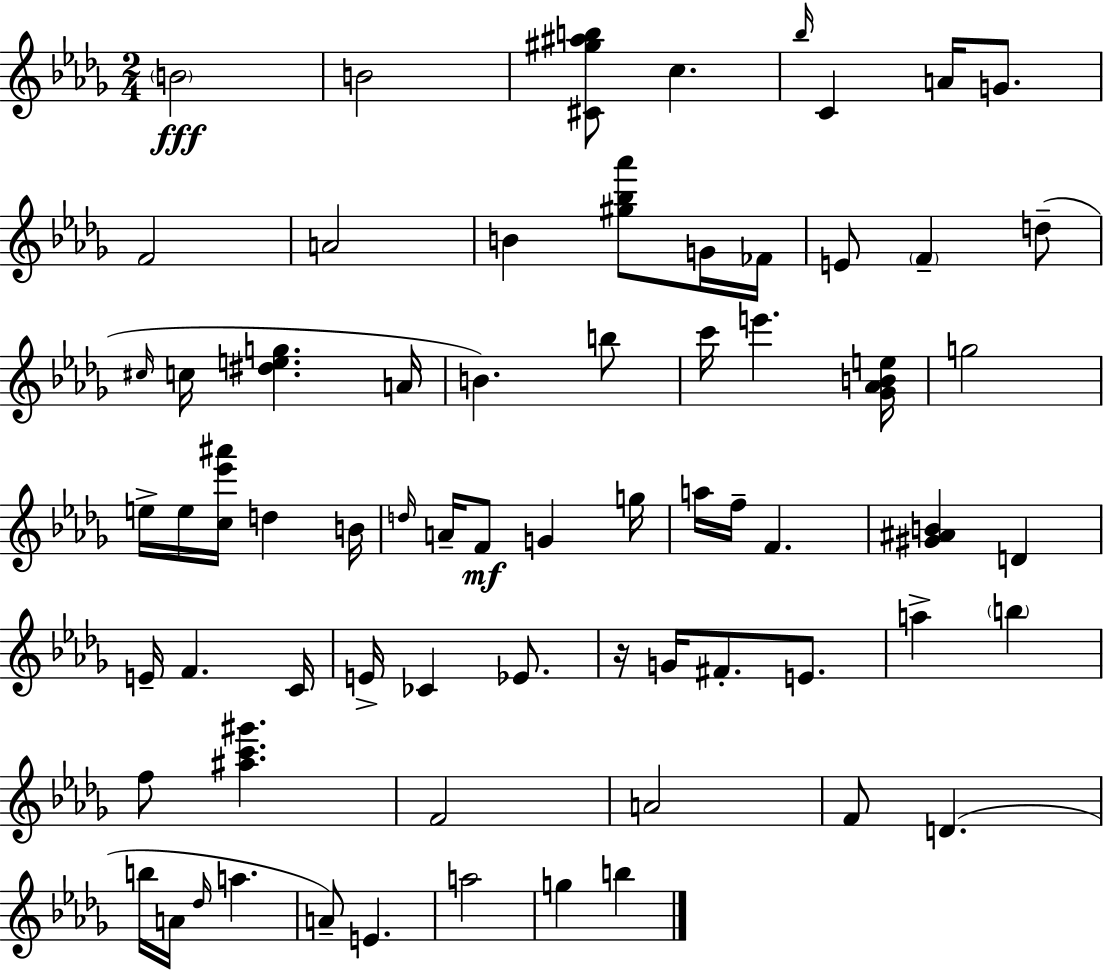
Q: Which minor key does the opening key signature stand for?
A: Bb minor